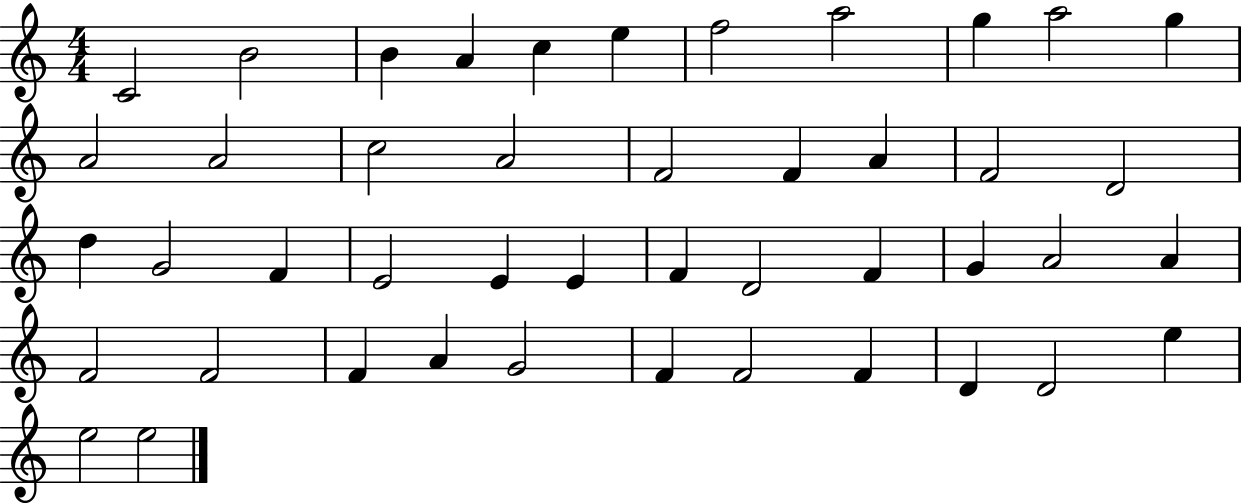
{
  \clef treble
  \numericTimeSignature
  \time 4/4
  \key c \major
  c'2 b'2 | b'4 a'4 c''4 e''4 | f''2 a''2 | g''4 a''2 g''4 | \break a'2 a'2 | c''2 a'2 | f'2 f'4 a'4 | f'2 d'2 | \break d''4 g'2 f'4 | e'2 e'4 e'4 | f'4 d'2 f'4 | g'4 a'2 a'4 | \break f'2 f'2 | f'4 a'4 g'2 | f'4 f'2 f'4 | d'4 d'2 e''4 | \break e''2 e''2 | \bar "|."
}